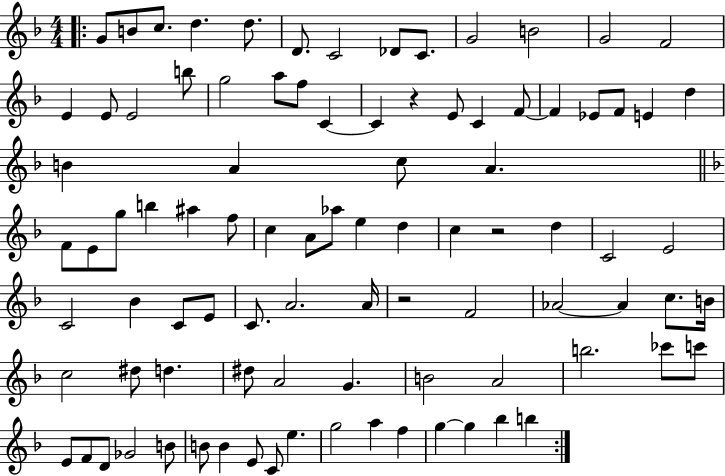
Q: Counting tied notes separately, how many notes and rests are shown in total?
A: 92